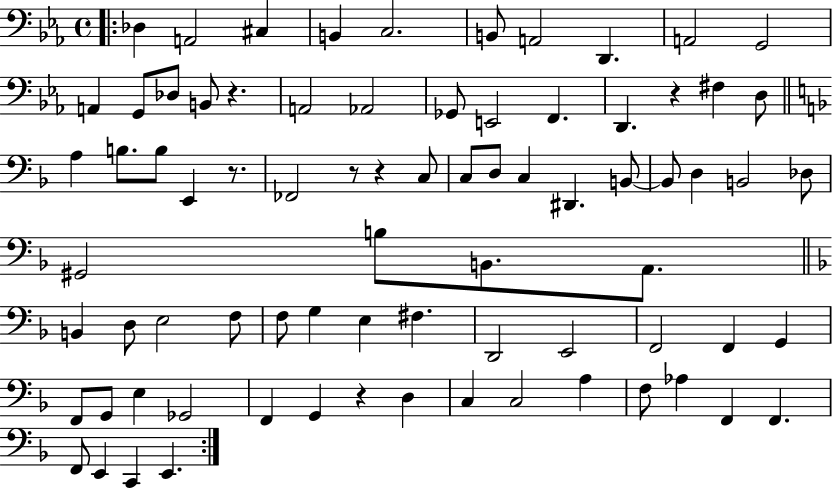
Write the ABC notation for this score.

X:1
T:
M:C
L:1/8
K:Eb clef=bass
|: _D,2 =A,,4 ^C,2 | =B,,2 C,6 | =B,, =A,,4 D,,3 | =A,,4 G,,4 |
=A,,2 G,, _D, =B,, z3 | =A,,4 _A,,4 | _G,, =E,,4 F,,3 | D,,3 z2 ^F,2 D, ||
K:Dm clef=bass
A,2 =B,3/2 =B, E,,2 z3/2 | _F,,4 z z2 C, | C, D, C,2 ^D,,3 =B,,- | =B,, D,2 =B,,4 _D, |
^G,,4 =B, =B,,3/2 A,,3/2 ||
K:F clef=bass
=B,,2 D, E,4 F, | F, G,2 E,2 ^F,3 | D,,4 E,,4 | F,,4 F,,2 G,,2 |
F,, G,, E,2 _G,,4 | F,,2 G,,2 z2 D,2 | C,2 C,4 A,2 | F, _A,2 F,,2 F,,3 |
F,, E,,2 C,,2 E,,3 :|